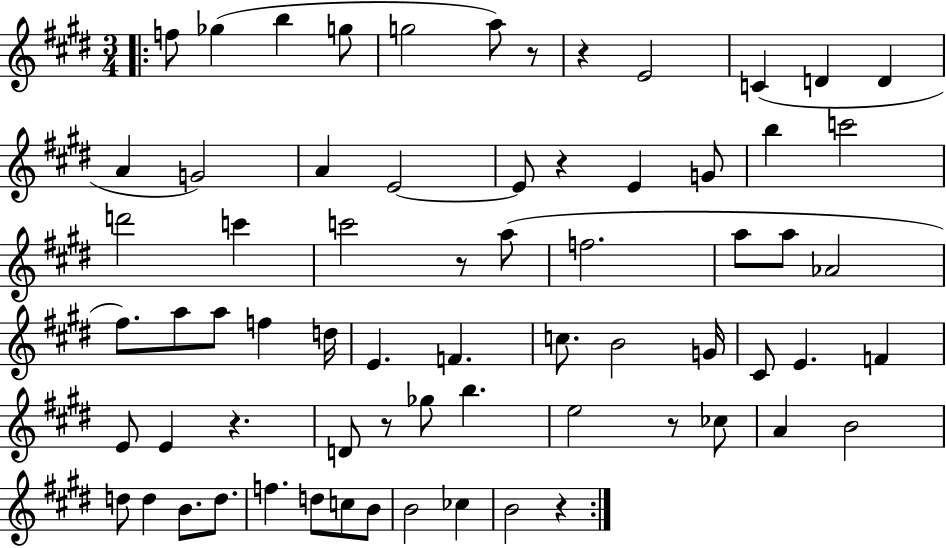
F5/e Gb5/q B5/q G5/e G5/h A5/e R/e R/q E4/h C4/q D4/q D4/q A4/q G4/h A4/q E4/h E4/e R/q E4/q G4/e B5/q C6/h D6/h C6/q C6/h R/e A5/e F5/h. A5/e A5/e Ab4/h F#5/e. A5/e A5/e F5/q D5/s E4/q. F4/q. C5/e. B4/h G4/s C#4/e E4/q. F4/q E4/e E4/q R/q. D4/e R/e Gb5/e B5/q. E5/h R/e Cb5/e A4/q B4/h D5/e D5/q B4/e. D5/e. F5/q. D5/e C5/e B4/e B4/h Cb5/q B4/h R/q